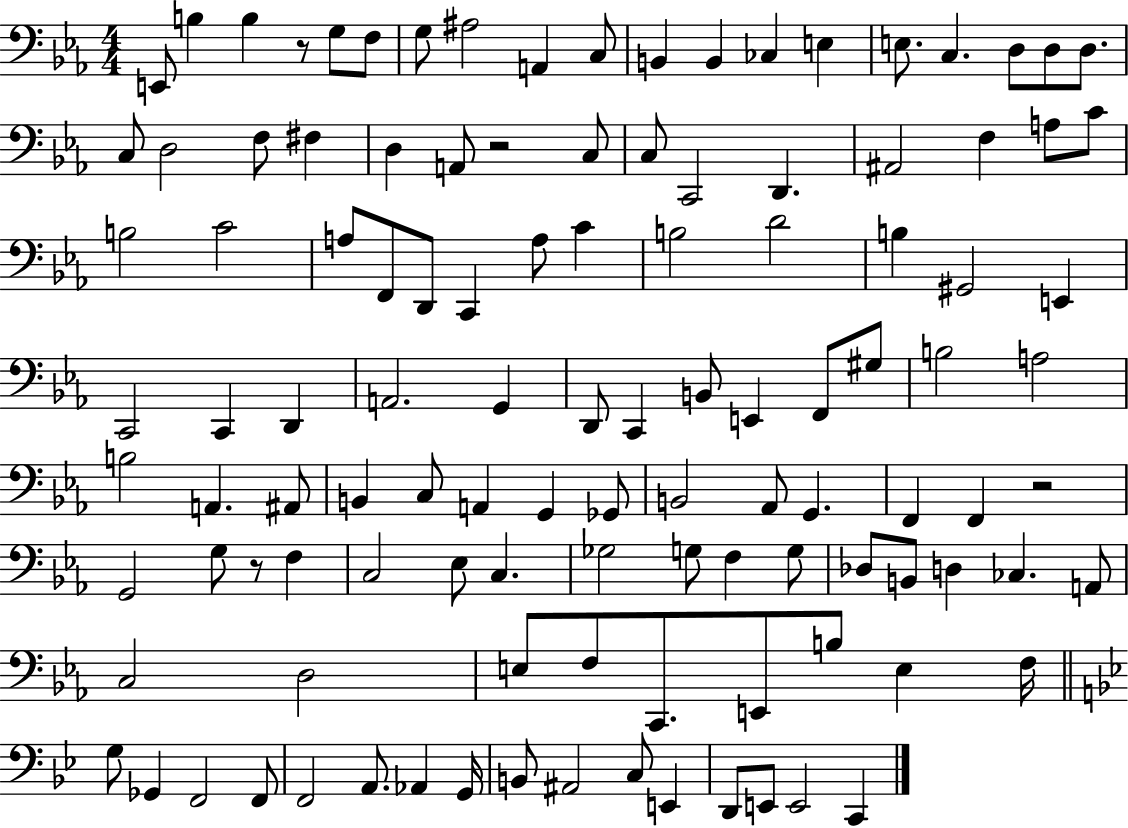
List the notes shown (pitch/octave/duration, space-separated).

E2/e B3/q B3/q R/e G3/e F3/e G3/e A#3/h A2/q C3/e B2/q B2/q Cb3/q E3/q E3/e. C3/q. D3/e D3/e D3/e. C3/e D3/h F3/e F#3/q D3/q A2/e R/h C3/e C3/e C2/h D2/q. A#2/h F3/q A3/e C4/e B3/h C4/h A3/e F2/e D2/e C2/q A3/e C4/q B3/h D4/h B3/q G#2/h E2/q C2/h C2/q D2/q A2/h. G2/q D2/e C2/q B2/e E2/q F2/e G#3/e B3/h A3/h B3/h A2/q. A#2/e B2/q C3/e A2/q G2/q Gb2/e B2/h Ab2/e G2/q. F2/q F2/q R/h G2/h G3/e R/e F3/q C3/h Eb3/e C3/q. Gb3/h G3/e F3/q G3/e Db3/e B2/e D3/q Cb3/q. A2/e C3/h D3/h E3/e F3/e C2/e. E2/e B3/e E3/q F3/s G3/e Gb2/q F2/h F2/e F2/h A2/e. Ab2/q G2/s B2/e A#2/h C3/e E2/q D2/e E2/e E2/h C2/q